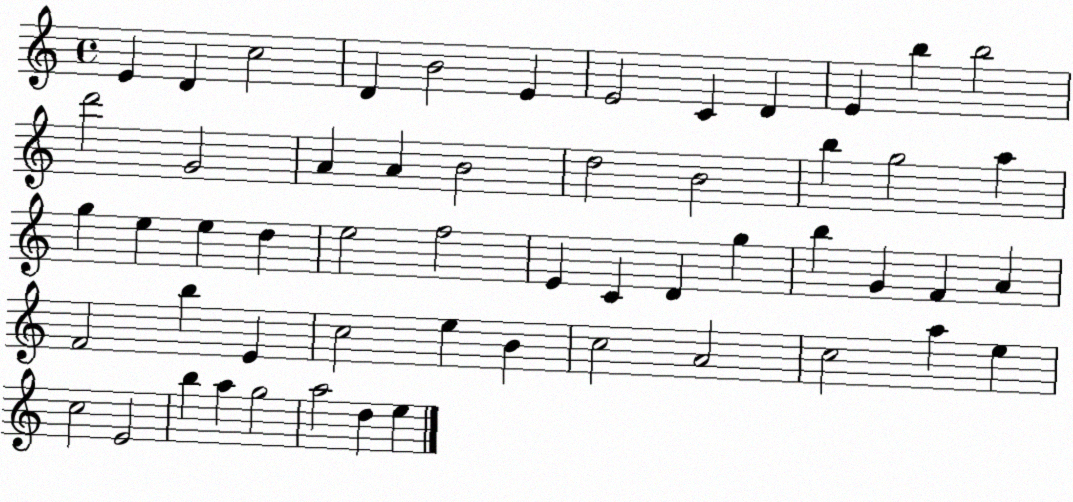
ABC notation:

X:1
T:
M:C
L:1/8
K:C
E2 D2 c4 | D2 B4 E2 | E4 C2 D2 | E2 b2 b4 |
d'4 G4 | A2 A2 B4 | d4 B4 | b2 g4 a2 |
g2 e2 e2 d2 | e4 f4 | E2 C2 D2 g2 | b2 G2 F2 A2 |
F4 b2 E2 | c4 e2 B2 | c4 A4 | c4 a2 e2 |
c4 E4 | b2 a2 g4 | a4 d2 e2 |]